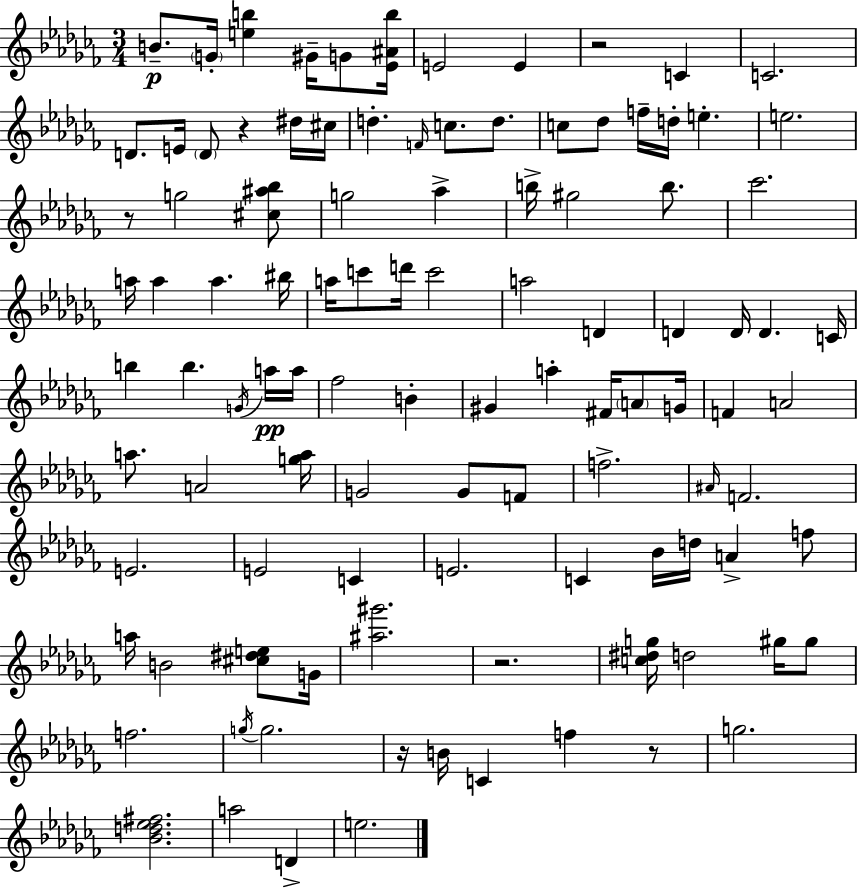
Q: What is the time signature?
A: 3/4